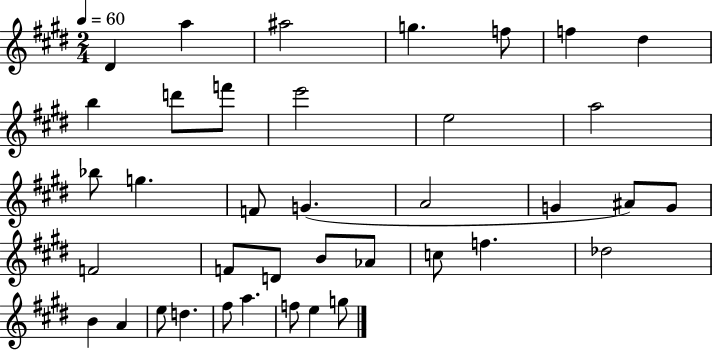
D#4/q A5/q A#5/h G5/q. F5/e F5/q D#5/q B5/q D6/e F6/e E6/h E5/h A5/h Bb5/e G5/q. F4/e G4/q. A4/h G4/q A#4/e G4/e F4/h F4/e D4/e B4/e Ab4/e C5/e F5/q. Db5/h B4/q A4/q E5/e D5/q. F#5/e A5/q. F5/e E5/q G5/e